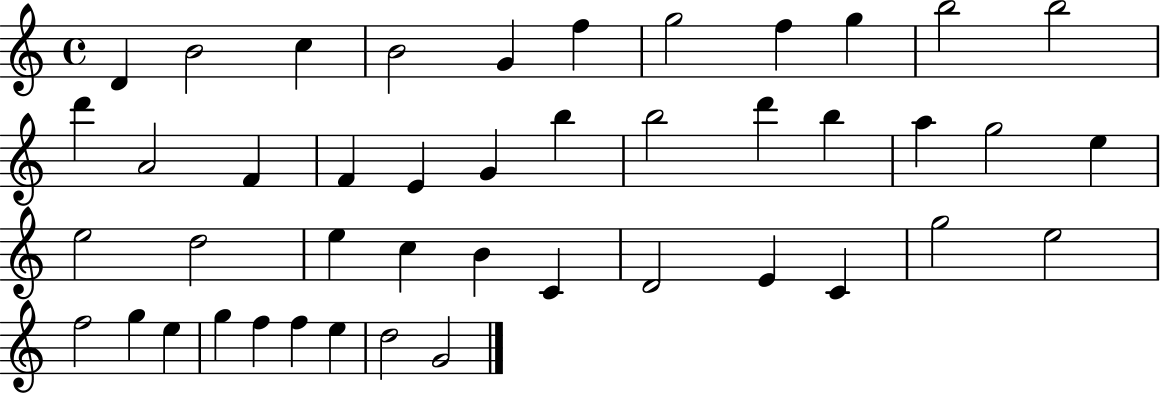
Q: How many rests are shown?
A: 0